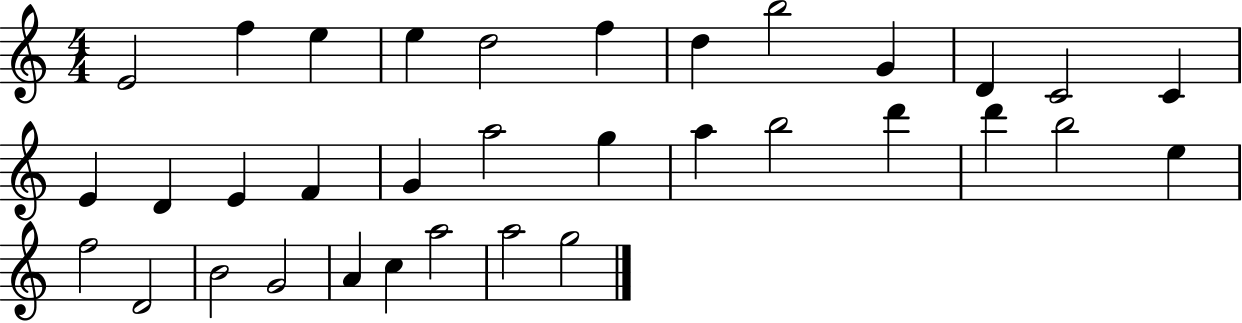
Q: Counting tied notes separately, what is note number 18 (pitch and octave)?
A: A5